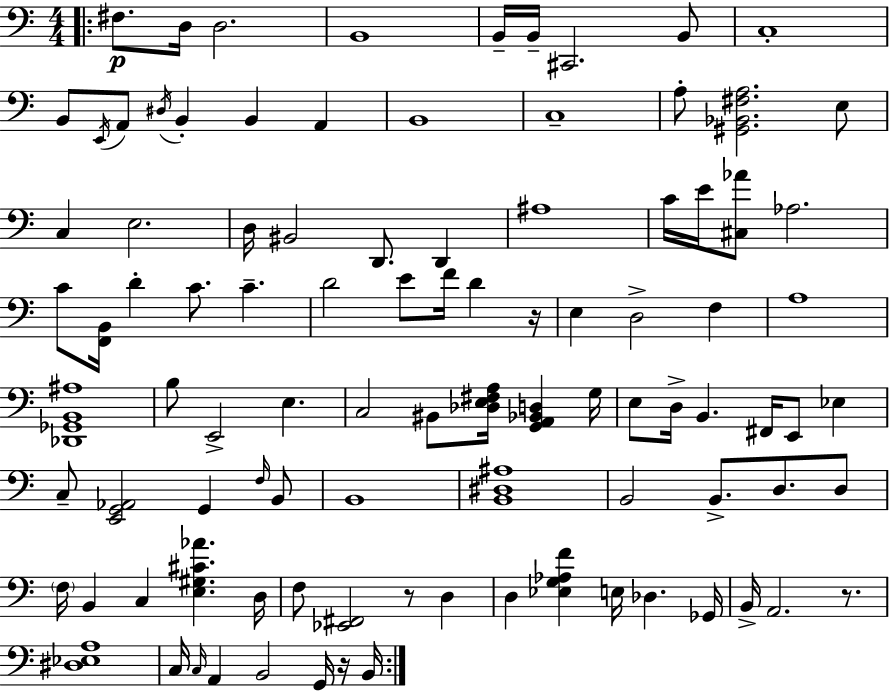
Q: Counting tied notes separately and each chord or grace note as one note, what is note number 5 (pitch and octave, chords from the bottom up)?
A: B2